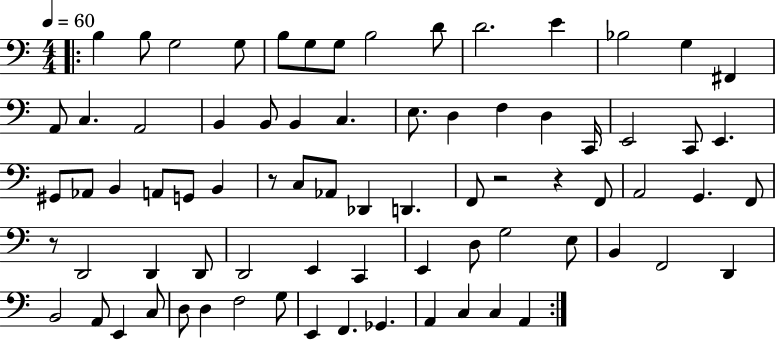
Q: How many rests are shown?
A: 4